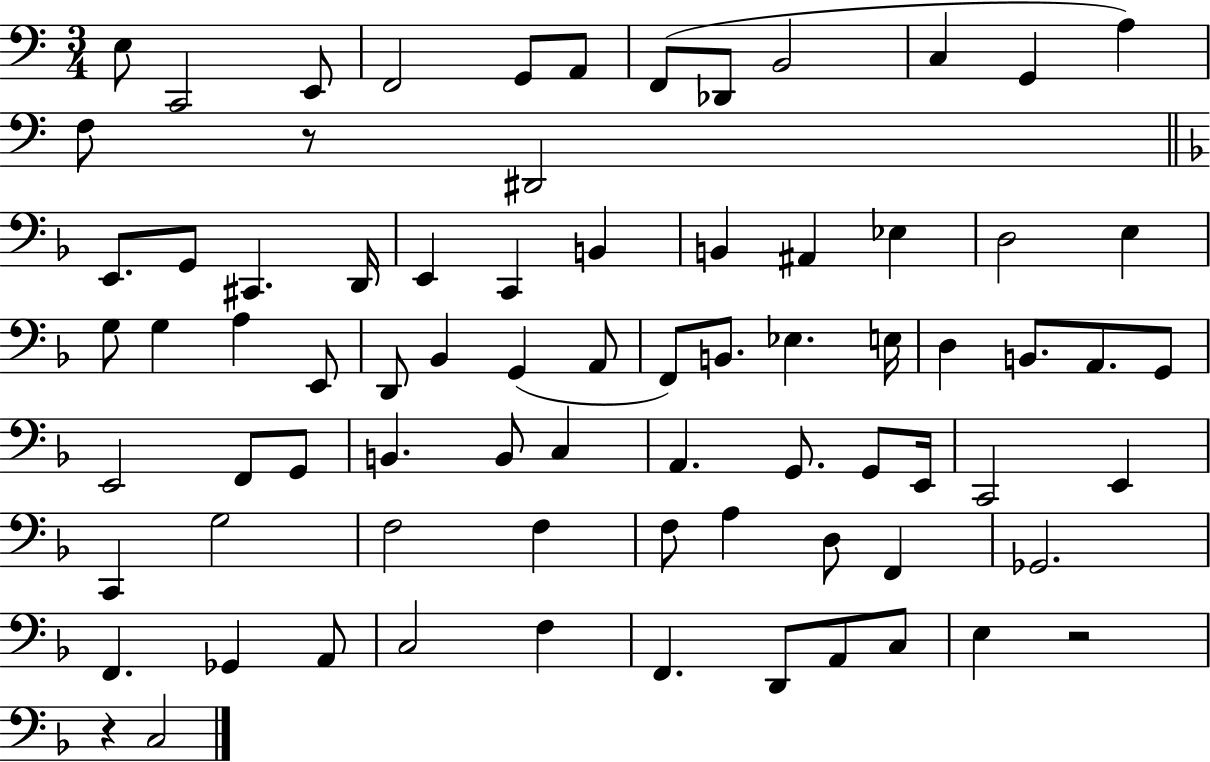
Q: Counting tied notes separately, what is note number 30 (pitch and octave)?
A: E2